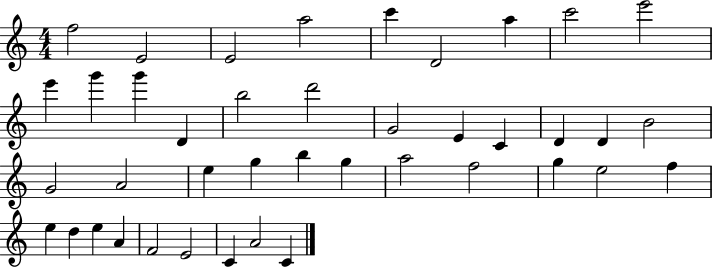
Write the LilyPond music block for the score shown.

{
  \clef treble
  \numericTimeSignature
  \time 4/4
  \key c \major
  f''2 e'2 | e'2 a''2 | c'''4 d'2 a''4 | c'''2 e'''2 | \break e'''4 g'''4 g'''4 d'4 | b''2 d'''2 | g'2 e'4 c'4 | d'4 d'4 b'2 | \break g'2 a'2 | e''4 g''4 b''4 g''4 | a''2 f''2 | g''4 e''2 f''4 | \break e''4 d''4 e''4 a'4 | f'2 e'2 | c'4 a'2 c'4 | \bar "|."
}